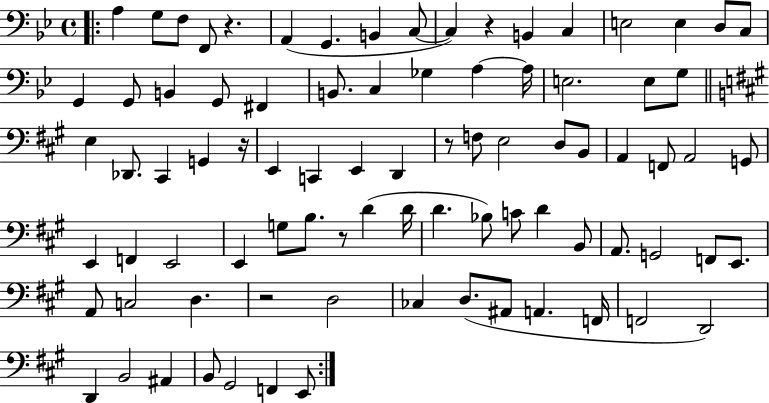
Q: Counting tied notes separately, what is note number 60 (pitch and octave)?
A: F2